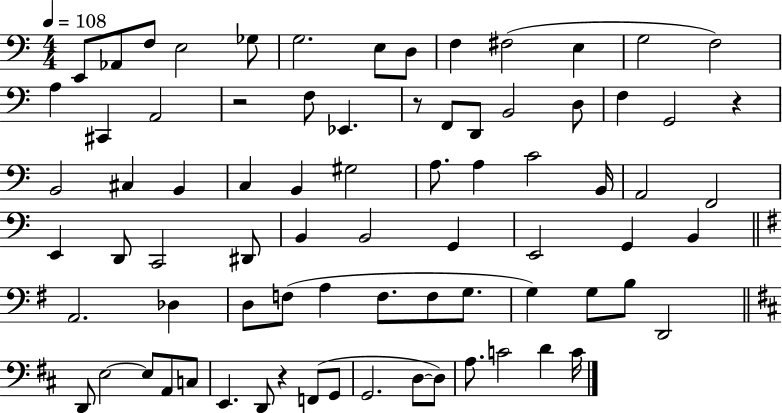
E2/e Ab2/e F3/e E3/h Gb3/e G3/h. E3/e D3/e F3/q F#3/h E3/q G3/h F3/h A3/q C#2/q A2/h R/h F3/e Eb2/q. R/e F2/e D2/e B2/h D3/e F3/q G2/h R/q B2/h C#3/q B2/q C3/q B2/q G#3/h A3/e. A3/q C4/h B2/s A2/h F2/h E2/q D2/e C2/h D#2/e B2/q B2/h G2/q E2/h G2/q B2/q A2/h. Db3/q D3/e F3/e A3/q F3/e. F3/e G3/e. G3/q G3/e B3/e D2/h D2/e E3/h E3/e A2/e C3/e E2/q. D2/e R/q F2/e G2/e G2/h. D3/e D3/e A3/e. C4/h D4/q C4/s